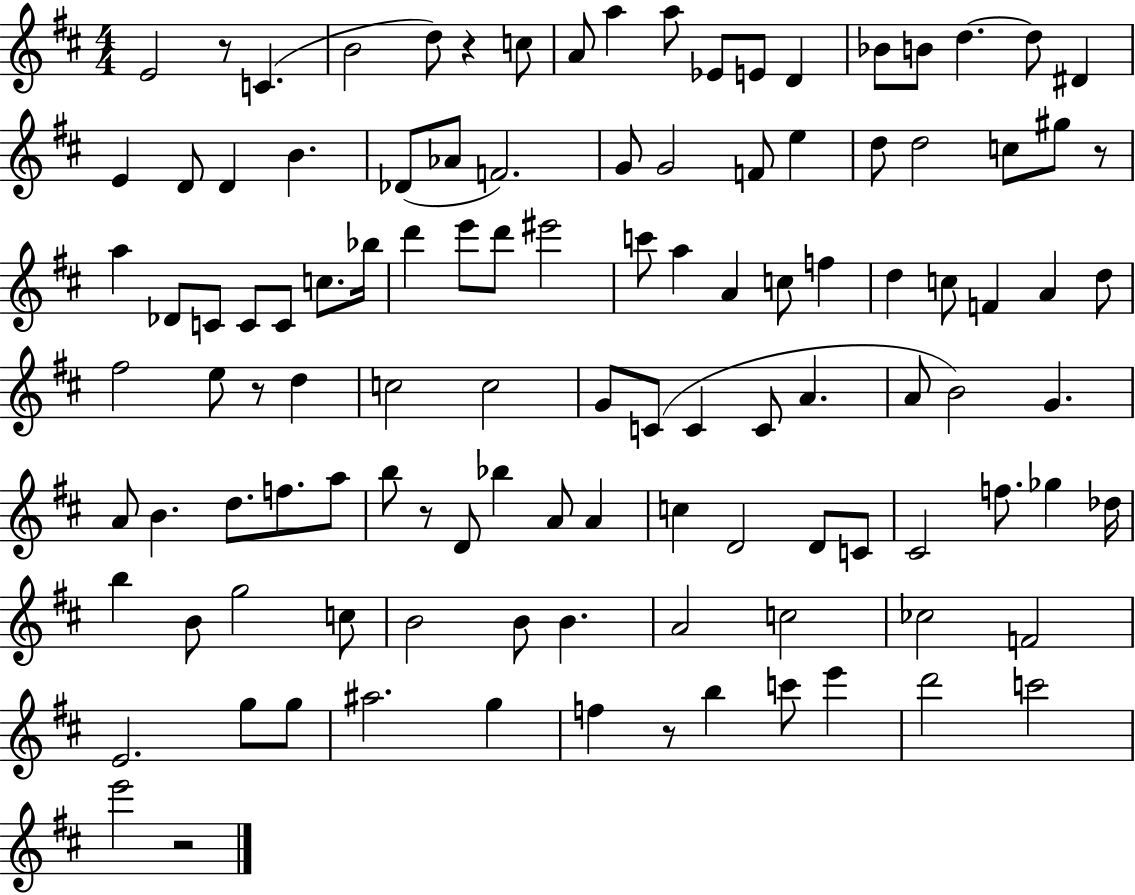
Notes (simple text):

E4/h R/e C4/q. B4/h D5/e R/q C5/e A4/e A5/q A5/e Eb4/e E4/e D4/q Bb4/e B4/e D5/q. D5/e D#4/q E4/q D4/e D4/q B4/q. Db4/e Ab4/e F4/h. G4/e G4/h F4/e E5/q D5/e D5/h C5/e G#5/e R/e A5/q Db4/e C4/e C4/e C4/e C5/e. Bb5/s D6/q E6/e D6/e E#6/h C6/e A5/q A4/q C5/e F5/q D5/q C5/e F4/q A4/q D5/e F#5/h E5/e R/e D5/q C5/h C5/h G4/e C4/e C4/q C4/e A4/q. A4/e B4/h G4/q. A4/e B4/q. D5/e. F5/e. A5/e B5/e R/e D4/e Bb5/q A4/e A4/q C5/q D4/h D4/e C4/e C#4/h F5/e. Gb5/q Db5/s B5/q B4/e G5/h C5/e B4/h B4/e B4/q. A4/h C5/h Cb5/h F4/h E4/h. G5/e G5/e A#5/h. G5/q F5/q R/e B5/q C6/e E6/q D6/h C6/h E6/h R/h